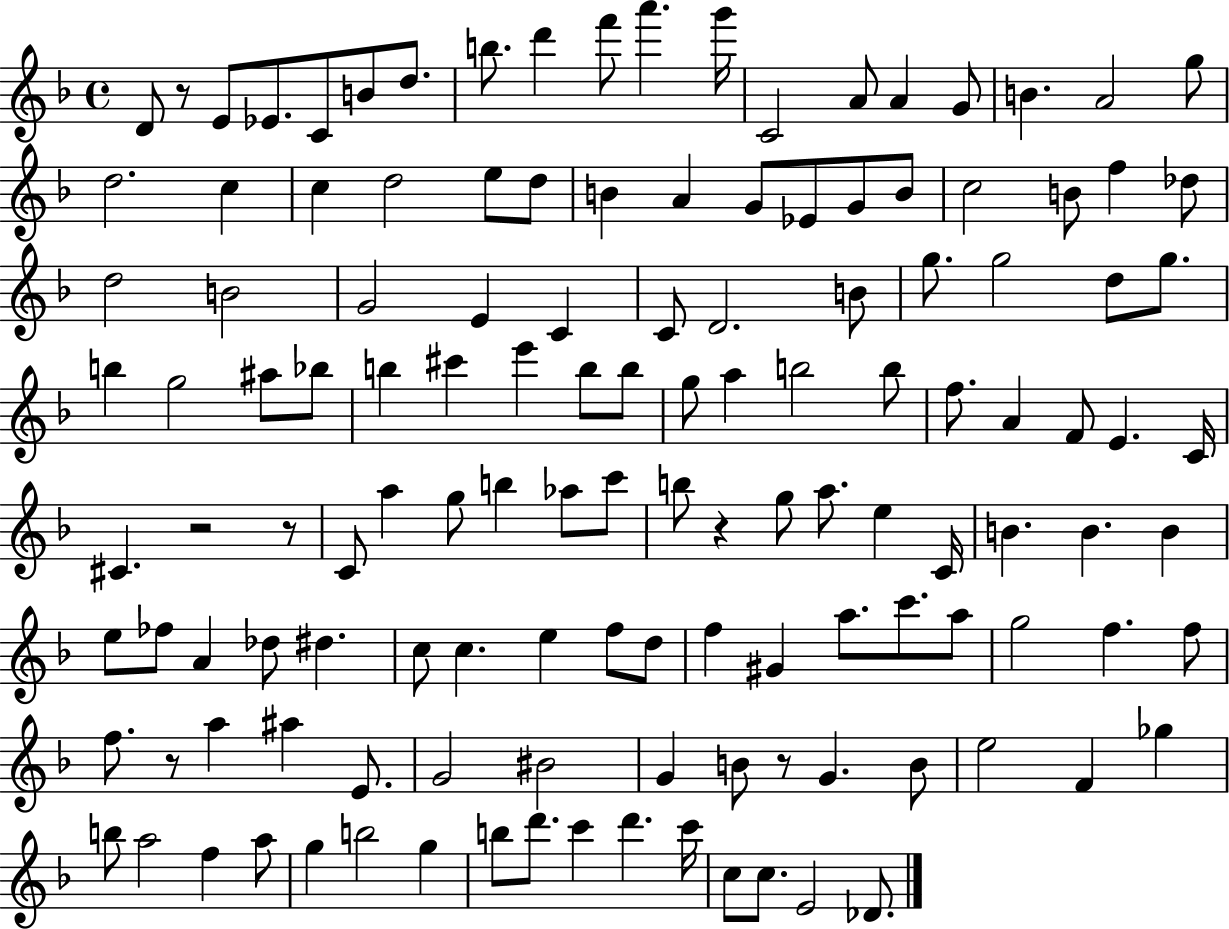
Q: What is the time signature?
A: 4/4